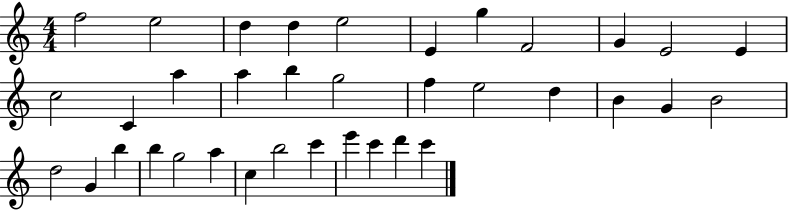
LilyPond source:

{
  \clef treble
  \numericTimeSignature
  \time 4/4
  \key c \major
  f''2 e''2 | d''4 d''4 e''2 | e'4 g''4 f'2 | g'4 e'2 e'4 | \break c''2 c'4 a''4 | a''4 b''4 g''2 | f''4 e''2 d''4 | b'4 g'4 b'2 | \break d''2 g'4 b''4 | b''4 g''2 a''4 | c''4 b''2 c'''4 | e'''4 c'''4 d'''4 c'''4 | \break \bar "|."
}